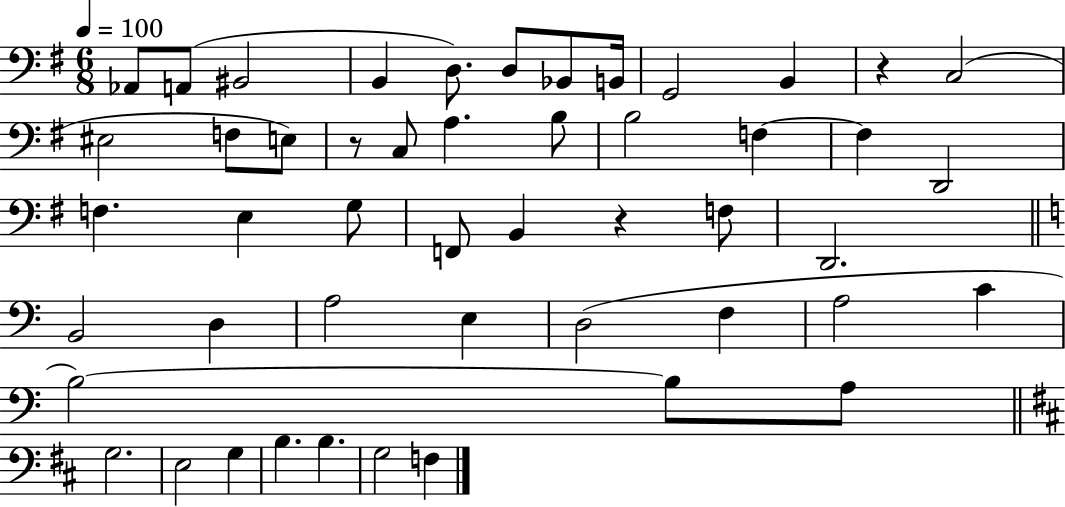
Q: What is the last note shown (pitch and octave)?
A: F3